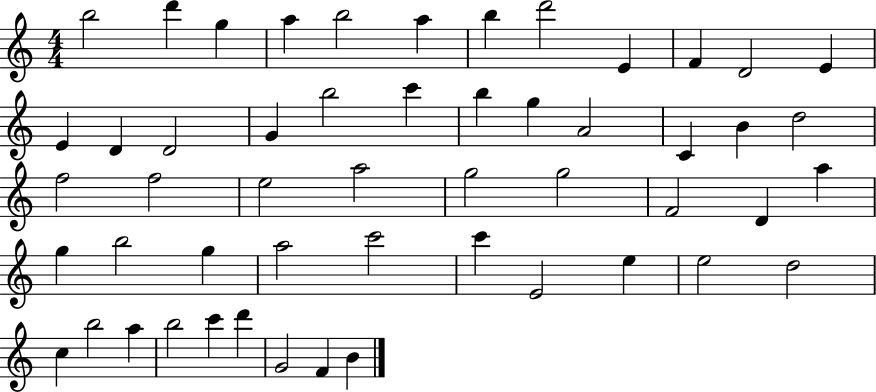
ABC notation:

X:1
T:
M:4/4
L:1/8
K:C
b4 d'2 g2 | a2 b4 a2 | b2 d'4 E2 | F2 D4 E2 |
E2 D2 D4 | G2 b4 c'2 | b2 g2 A4 | C2 B2 d4 |
f4 f4 | e4 a4 | g4 g4 | F4 D2 a2 |
g2 b4 g2 | a4 c'4 | c'2 E4 e2 | e4 d4 |
c2 b4 a2 | b4 c'2 d'2 | G4 F2 B2 |]